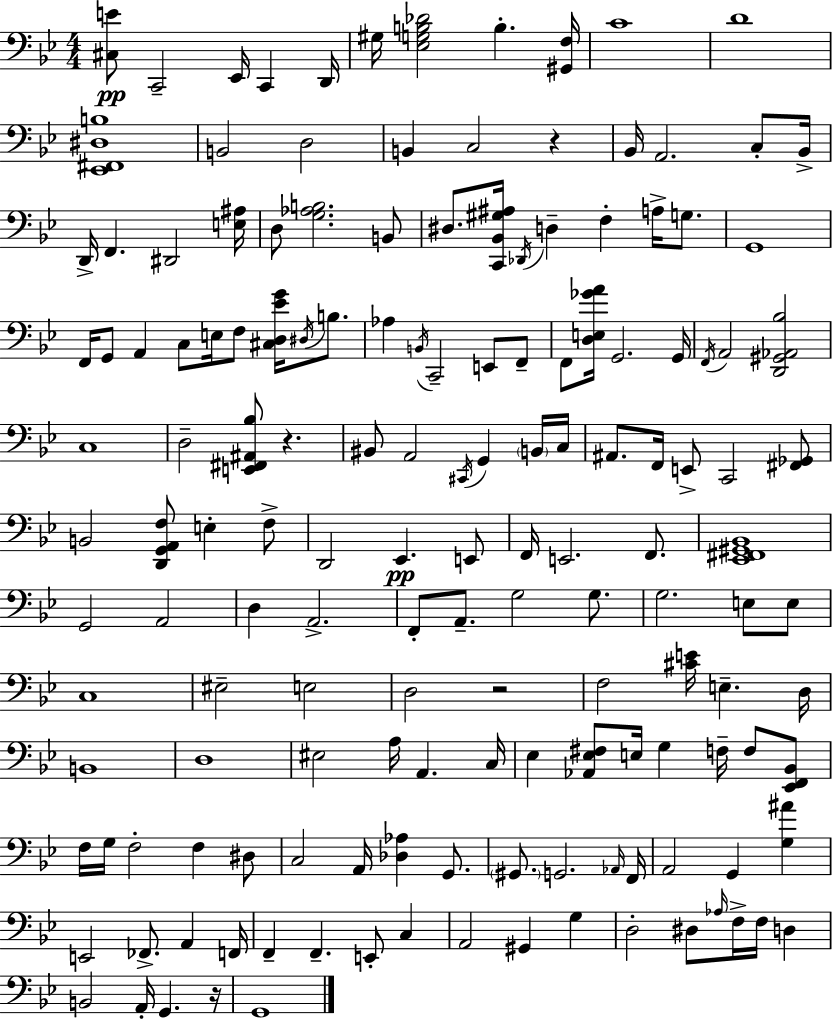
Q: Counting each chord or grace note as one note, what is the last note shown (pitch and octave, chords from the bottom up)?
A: G2